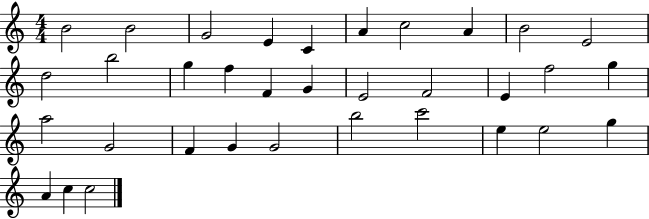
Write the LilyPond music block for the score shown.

{
  \clef treble
  \numericTimeSignature
  \time 4/4
  \key c \major
  b'2 b'2 | g'2 e'4 c'4 | a'4 c''2 a'4 | b'2 e'2 | \break d''2 b''2 | g''4 f''4 f'4 g'4 | e'2 f'2 | e'4 f''2 g''4 | \break a''2 g'2 | f'4 g'4 g'2 | b''2 c'''2 | e''4 e''2 g''4 | \break a'4 c''4 c''2 | \bar "|."
}